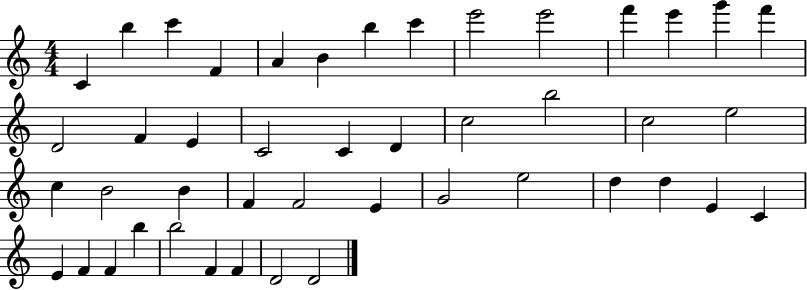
X:1
T:
M:4/4
L:1/8
K:C
C2 b2 c'2 F2 | A2 B2 b2 c'2 | e'4 e'4 | f'2 e'2 g'2 f'2 |
D4 F2 E2 | C4 C2 D2 | c4 b4 | c4 e4 |
c2 B4 B2 | F2 F4 E2 | G4 e4 | d2 d2 E2 C2 |
E2 F2 F2 b2 | b4 F2 F2 | D4 D4 |]